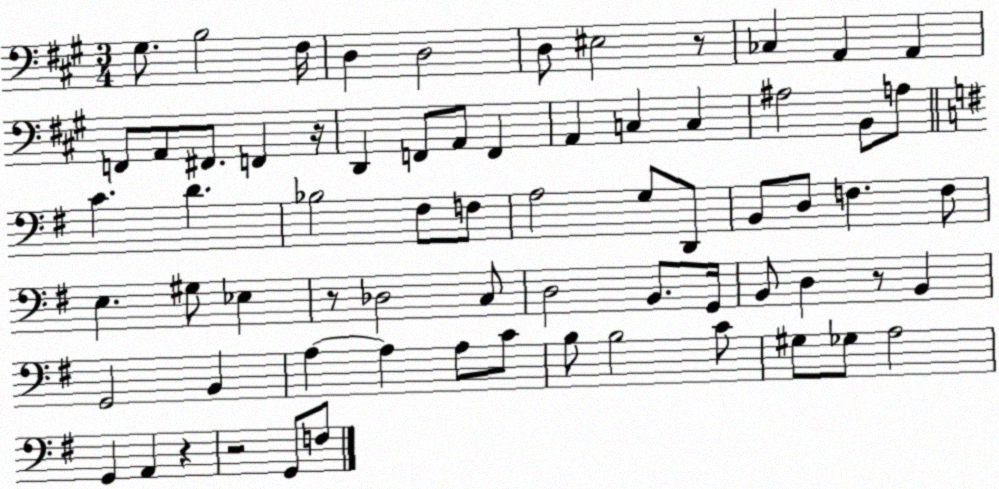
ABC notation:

X:1
T:
M:3/4
L:1/8
K:A clef=bass
G,3/2 B,4 F,/2 | D,2 D,4 | D, ^E,4 z | _C,2 A,,2 A,,2 |
=F,, A,, ^F,,3/2 =F,,2 z/2 | D,,2 =F,, A,, =F,,2 | A,,2 =C,2 =C,2 | ^A,4 B,, =A, ||
K:Em clef=bass
C3 D3 | _B,4 F, =F, | A,4 G, D,, | B,, D, =F,3 =F, |
E,3 ^G, _E,2 | z _D,4 C, | D,4 B,,3/2 G,,/2 | B,, D,2 z B,,2 |
G,,4 B,,2 | A,2- A,2 A, C | B, B,4 C | ^G, _G, A,4 |
G,,2 A,,2 z2 | z4 G,, =F, |]